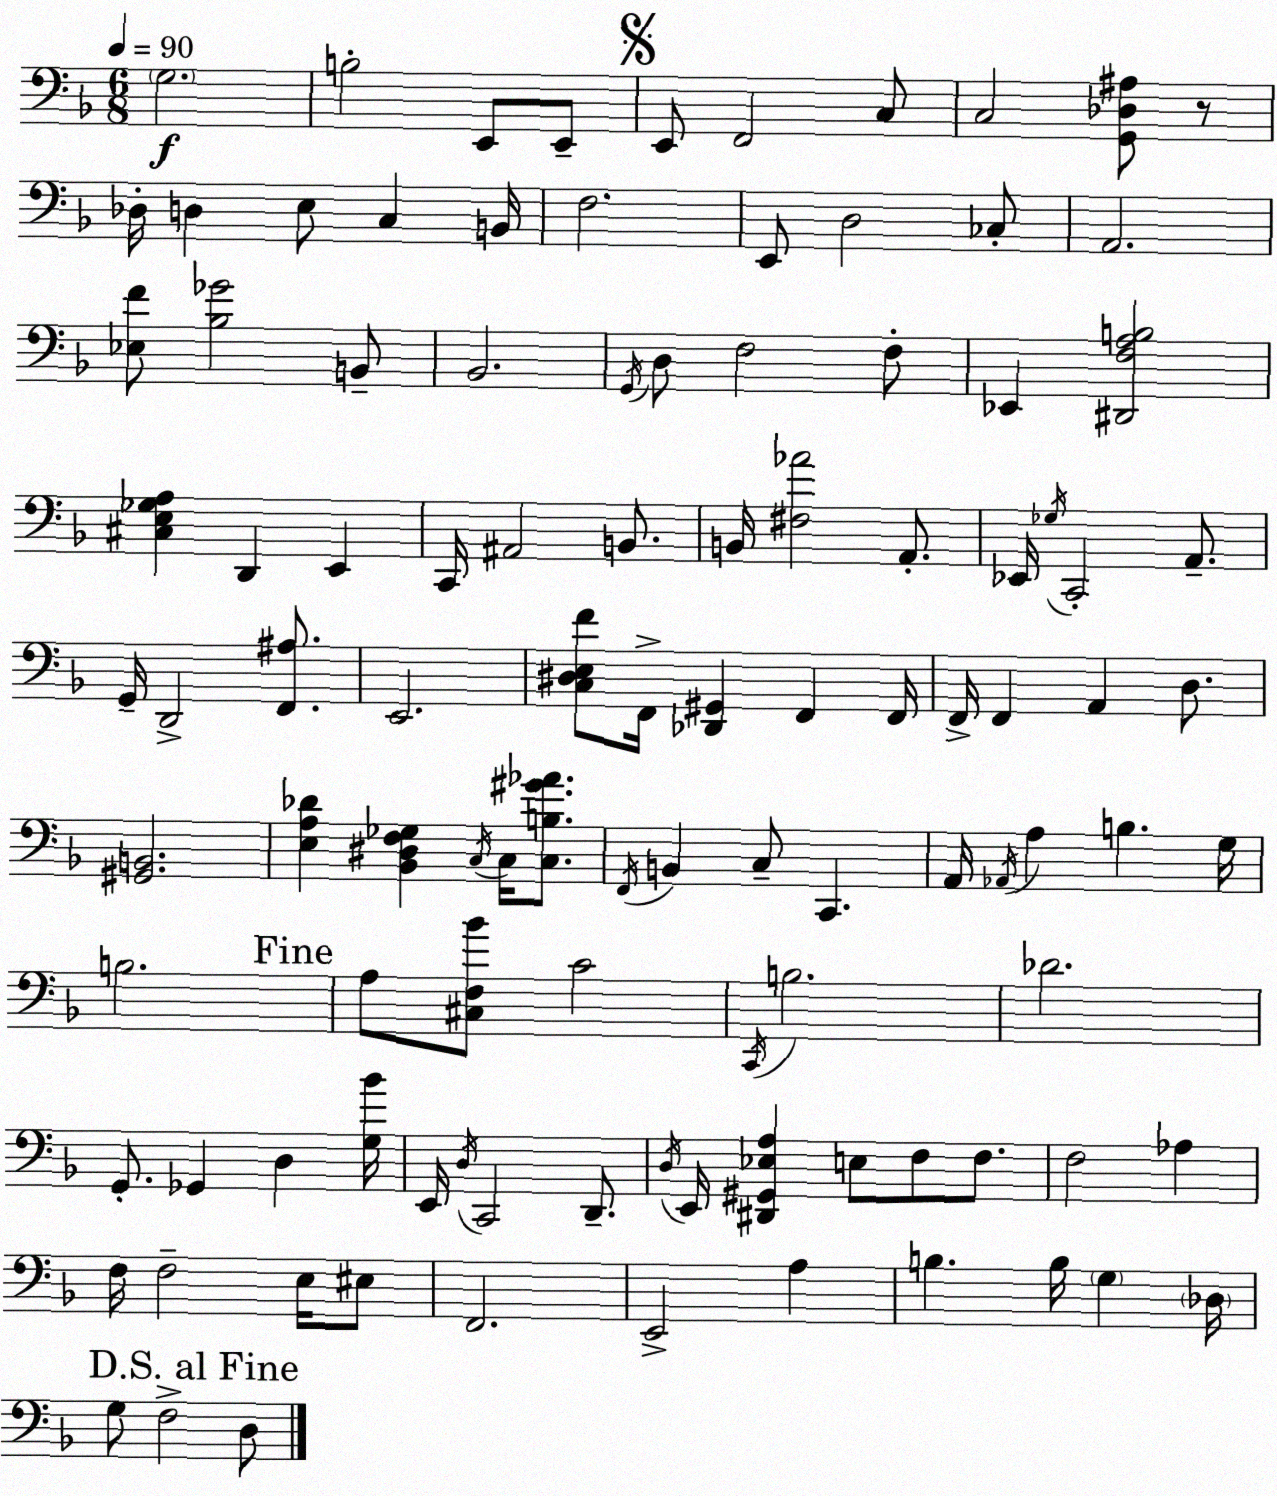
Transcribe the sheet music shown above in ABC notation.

X:1
T:
M:6/8
L:1/8
Q:1/4=90
K:F clef=bass
!f!G,6 | .=B,4 E,, !tenuto!E,, !segno!| E,, F,,4 C, | C,4 [G,,_D,^A,] z |
._D,/2 =D,2 E, C,2 =B,,/2 | F,6 | E,, D,4 ._C, | A,,6 |
[_E,F] [B,_G]4 !tenuto!=B,, | B,,6 | {/G,,/2} D, F,4 .F, | _E,,2 [^D,,F,A,=B,]4 |
[^C,E,_G,A,]2 D,,2 E,,2 | C,,/2 ^A,,4 =B,,3/2 | =B,,/2 [^F,_A]4 .=A,,3/2 | _E,,/2 {/_G,/2} .C,,4 !tenuto!A,,3/2 |
!tenuto!G,,/2 !accent!D,,4 [F,,^A,]3/2 | E,,6 | [C,^D,E,F] !accent!F,,/2 [_D,,^G,,]2 F,,2 F,,/2 | !accent!F,,/2 F,,2 A,,2 D,3/2 |
[^G,,=B,,]6 | [E,A,_D]2 [B,,^D,F,_G,]2 {/C,/2} C,/2 [C,=B,^G_A]3/2 | {/F,,/2} =B,,2 !tenuto!C, C,,3 | A,,/2 {/_A,,/2} =A,2 =B,3 G,/2 |
=B,6 "^Fine"| A, [^C,F,B] =C4 | {/C,,/2} =B,6 | _D6 |
.G,,3/2 _G,,2 D,2 [=G,B]/2 | E,,/2 {/D,/2} C,,4 !tenuto!D,,3/2 | {/D,/2} E,,/2 [^D,,^G,,_E,A,]2 =E, F, F,3/2 | F,4 _A,2 |
F,/2 !tenuto!F,4 E,/2 ^E, | F,,6 | !accent!E,,4 A,2 | =B,3 =B,/2 G,2 _D,/2 |
G, !accent!F,4 D, "^D.S. al Fine"|]